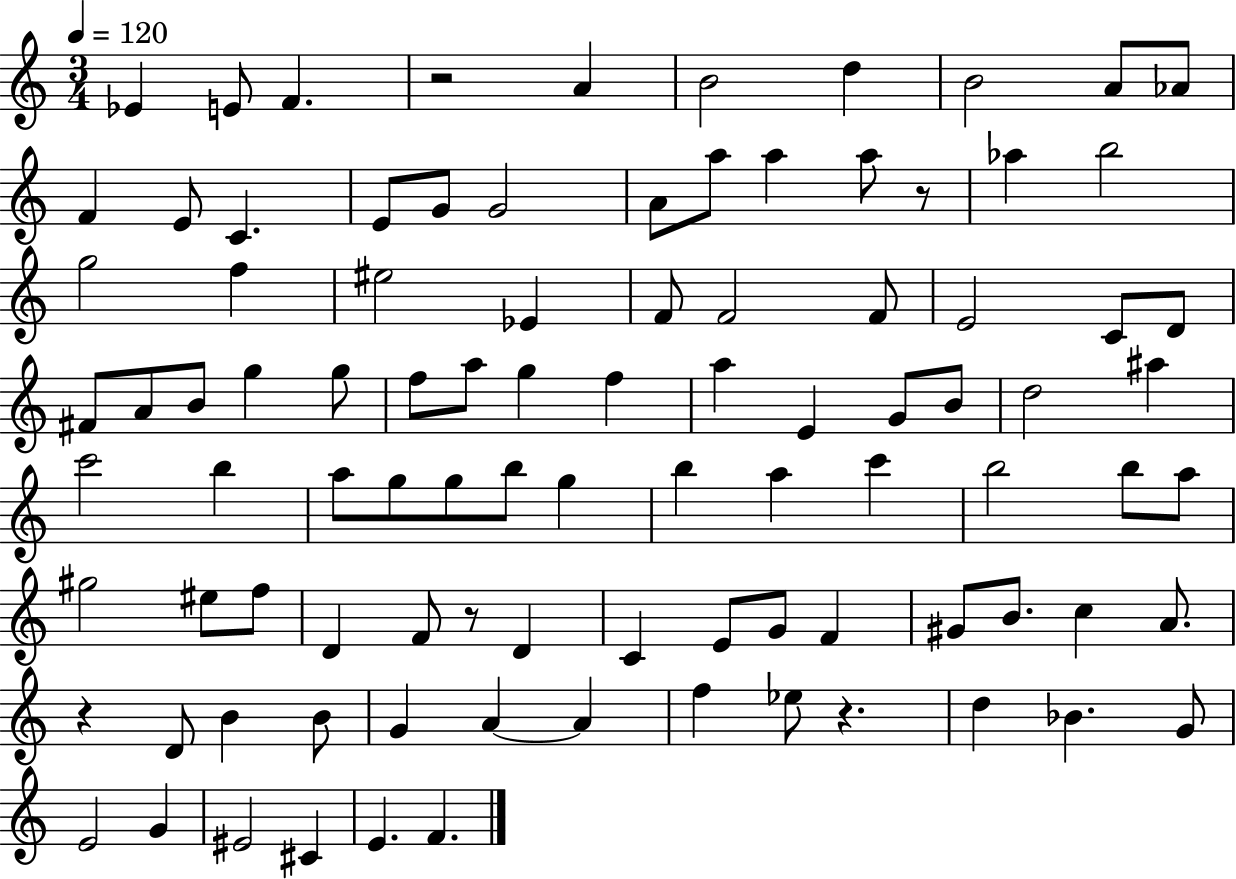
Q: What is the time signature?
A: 3/4